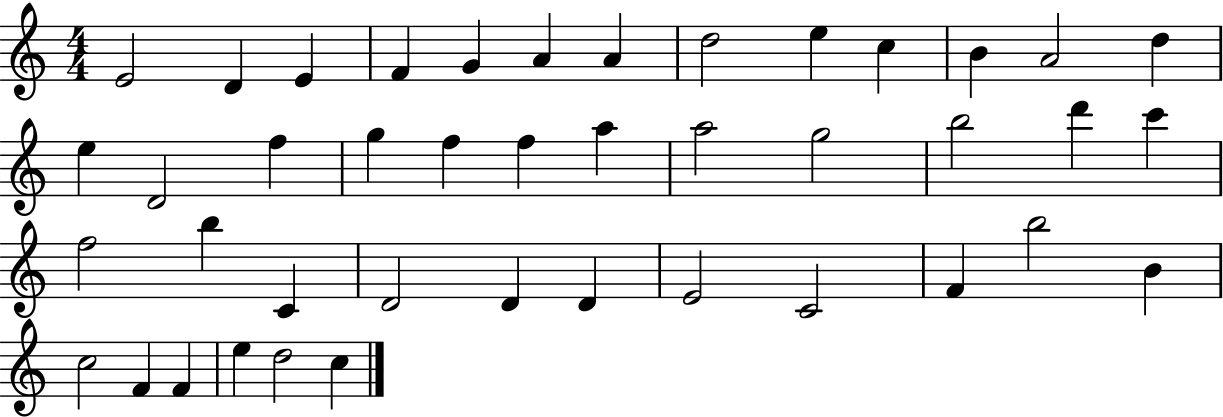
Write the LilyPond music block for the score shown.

{
  \clef treble
  \numericTimeSignature
  \time 4/4
  \key c \major
  e'2 d'4 e'4 | f'4 g'4 a'4 a'4 | d''2 e''4 c''4 | b'4 a'2 d''4 | \break e''4 d'2 f''4 | g''4 f''4 f''4 a''4 | a''2 g''2 | b''2 d'''4 c'''4 | \break f''2 b''4 c'4 | d'2 d'4 d'4 | e'2 c'2 | f'4 b''2 b'4 | \break c''2 f'4 f'4 | e''4 d''2 c''4 | \bar "|."
}